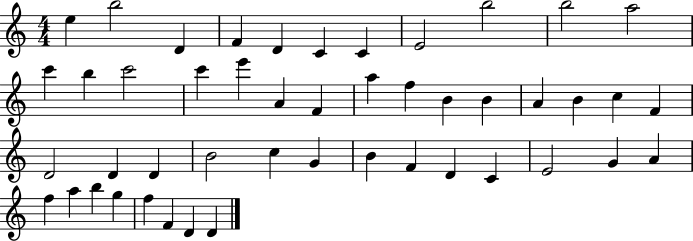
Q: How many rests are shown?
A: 0